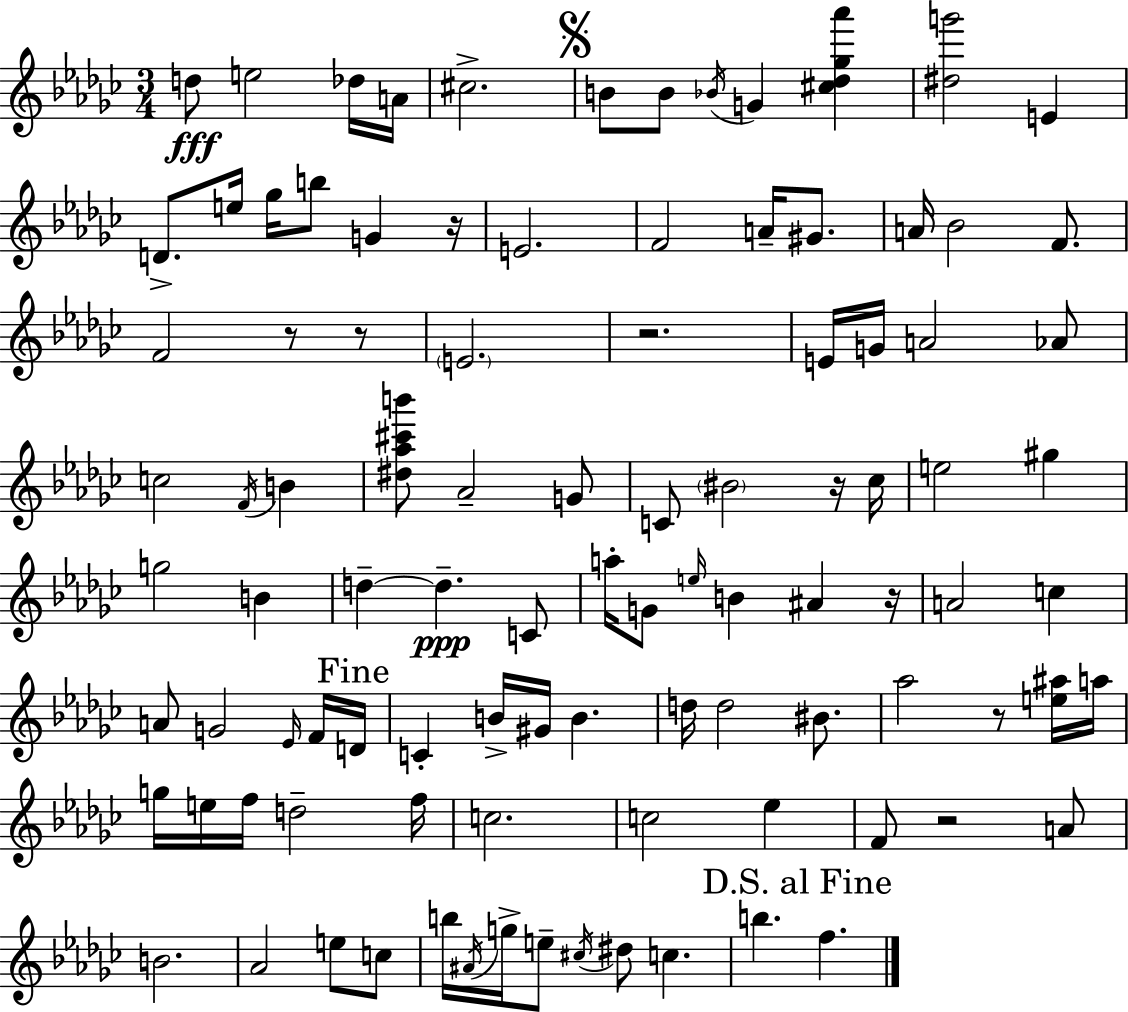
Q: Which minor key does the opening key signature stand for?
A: Eb minor